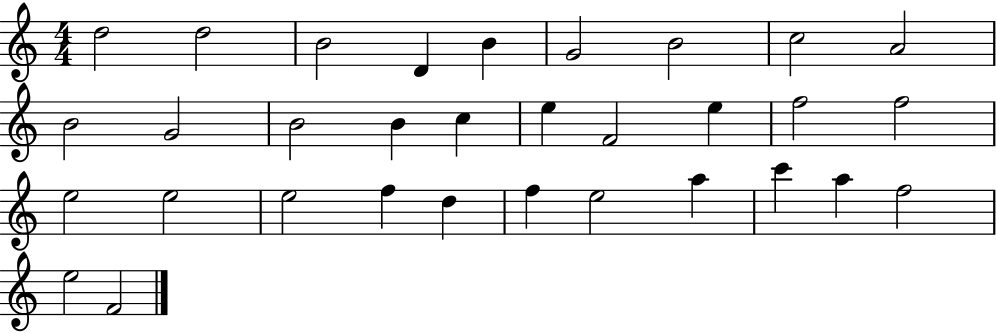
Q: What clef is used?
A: treble